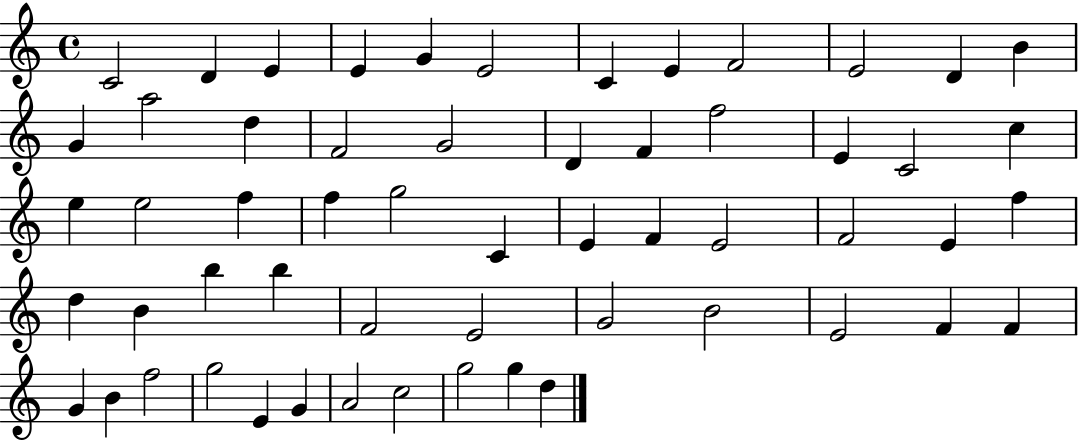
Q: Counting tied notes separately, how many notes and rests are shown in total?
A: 57